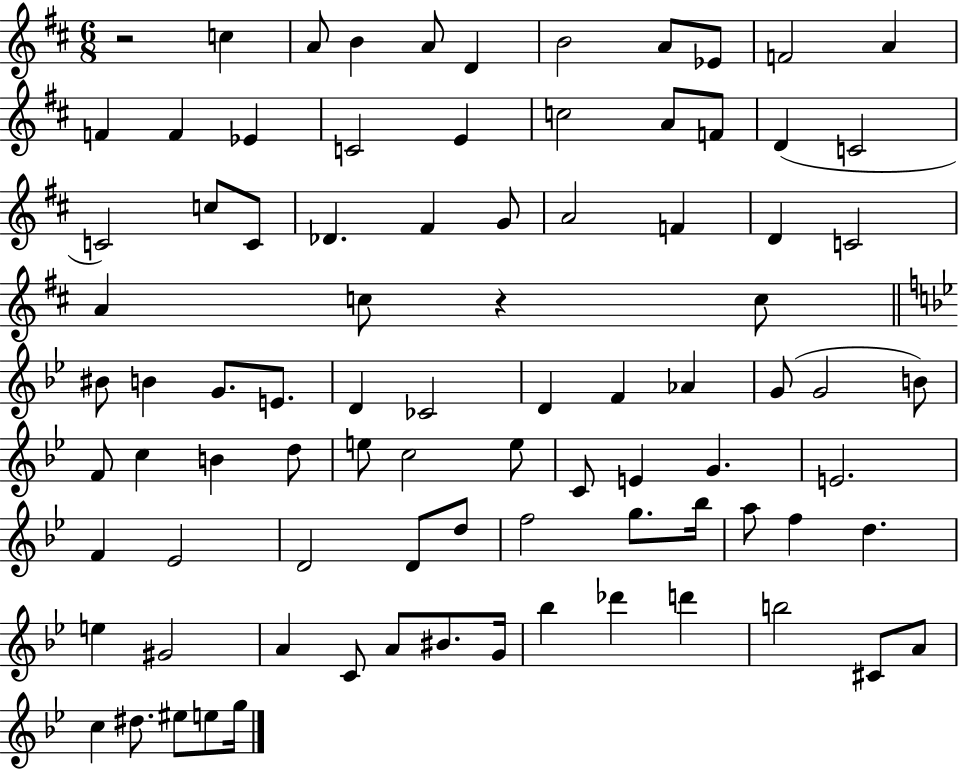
{
  \clef treble
  \numericTimeSignature
  \time 6/8
  \key d \major
  r2 c''4 | a'8 b'4 a'8 d'4 | b'2 a'8 ees'8 | f'2 a'4 | \break f'4 f'4 ees'4 | c'2 e'4 | c''2 a'8 f'8 | d'4( c'2 | \break c'2) c''8 c'8 | des'4. fis'4 g'8 | a'2 f'4 | d'4 c'2 | \break a'4 c''8 r4 c''8 | \bar "||" \break \key bes \major bis'8 b'4 g'8. e'8. | d'4 ces'2 | d'4 f'4 aes'4 | g'8( g'2 b'8) | \break f'8 c''4 b'4 d''8 | e''8 c''2 e''8 | c'8 e'4 g'4. | e'2. | \break f'4 ees'2 | d'2 d'8 d''8 | f''2 g''8. bes''16 | a''8 f''4 d''4. | \break e''4 gis'2 | a'4 c'8 a'8 bis'8. g'16 | bes''4 des'''4 d'''4 | b''2 cis'8 a'8 | \break c''4 dis''8. eis''8 e''8 g''16 | \bar "|."
}